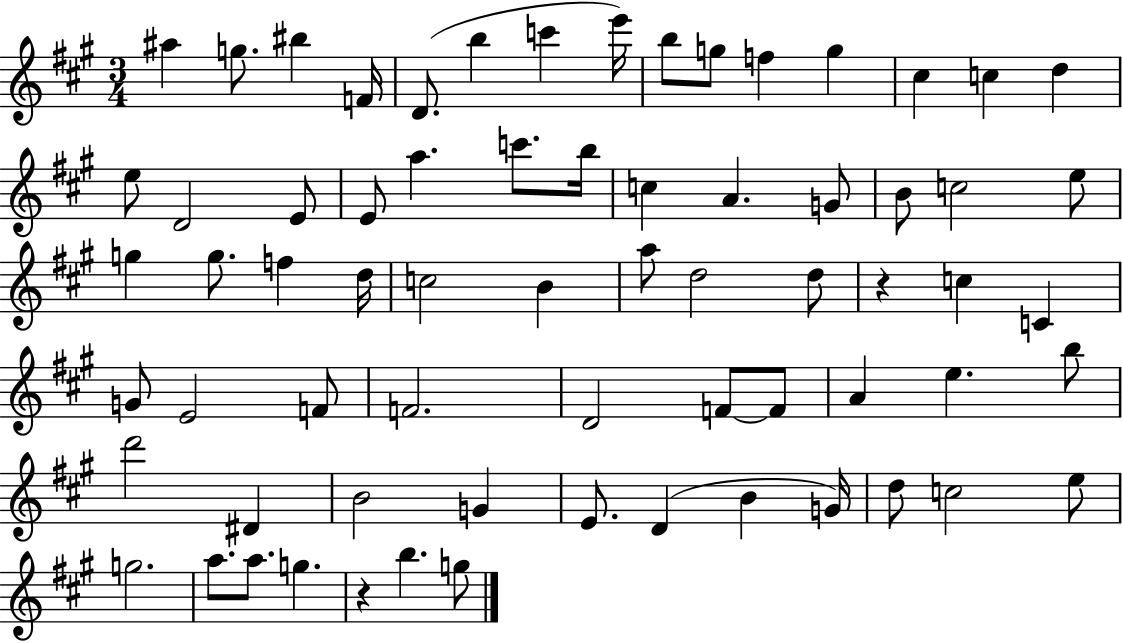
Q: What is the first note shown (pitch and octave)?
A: A#5